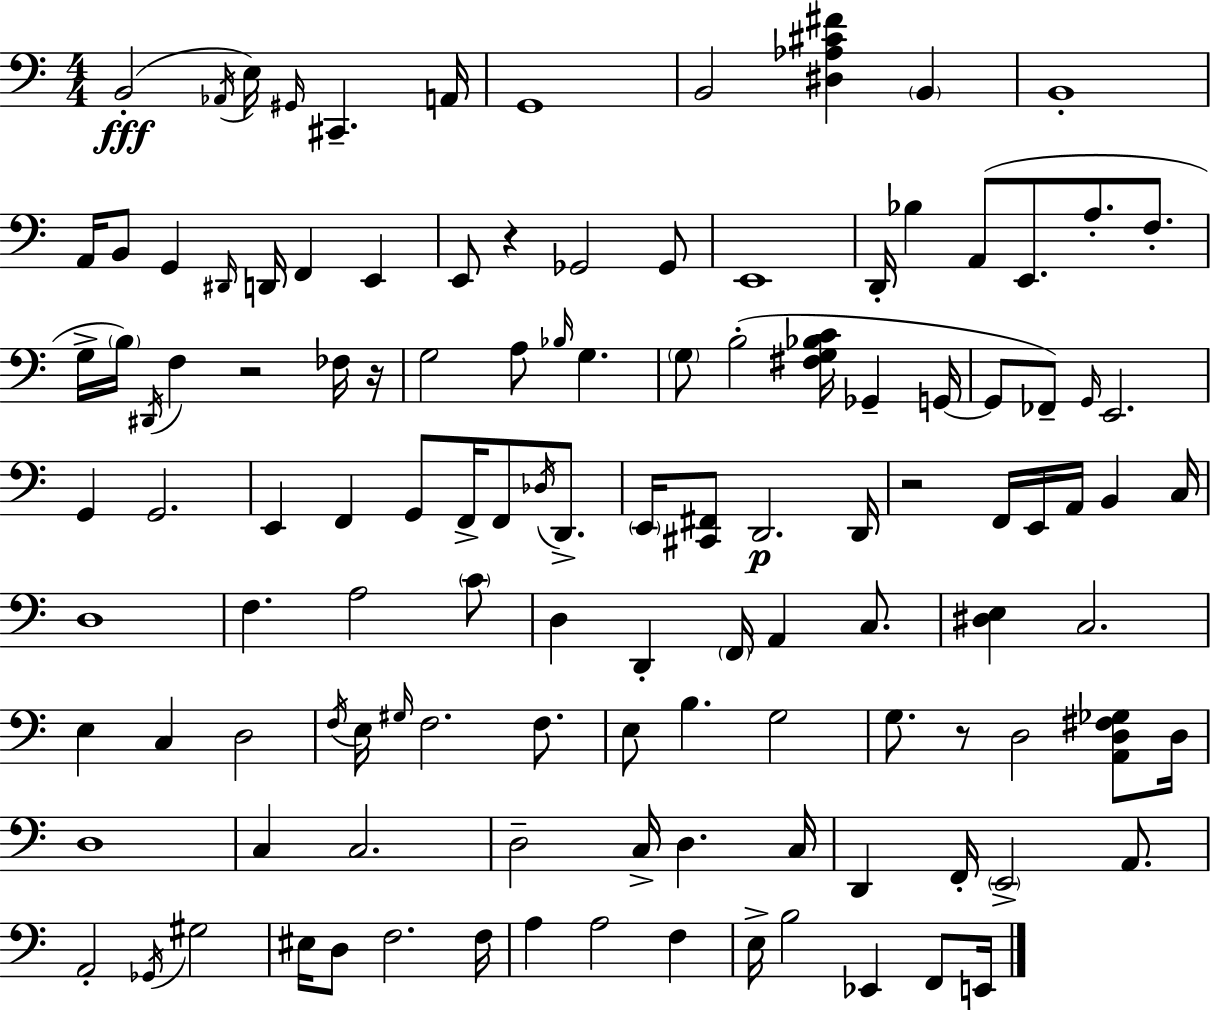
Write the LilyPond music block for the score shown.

{
  \clef bass
  \numericTimeSignature
  \time 4/4
  \key a \minor
  b,2-.(\fff \acciaccatura { aes,16 } e16) \grace { gis,16 } cis,4.-- a,16 | g,1 | b,2 <dis aes cis' fis'>4 \parenthesize b,4 | b,1-. | \break a,16 b,8 g,4 \grace { dis,16 } d,16 f,4 e,4 | e,8 r4 ges,2 ges,8 | e,1 | d,16-. bes4 a,8( e,8. a8.-. f8.-. | \break g16-> \parenthesize b16) \acciaccatura { dis,16 } f4 r2 fes16 r16 | g2 a8 \grace { bes16 } g4. | \parenthesize g8 b2-.( <fis g bes c'>16 ges,4-- g,16~ | g,8 fes,8--) \grace { g,16 } e,2. | \break g,4 g,2. | e,4 f,4 g,8 f,16-> f,8 \acciaccatura { des16 } d,8.-> | \parenthesize e,16 <cis, fis,>8 d,2.\p d,16 | r2 f,16 e,16 a,16 b,4 c16 | \break d1 | f4. a2 \parenthesize c'8 | d4 d,4-. \parenthesize f,16 a,4 c8. | <dis e>4 c2. | \break e4 c4 d2 | \acciaccatura { f16 } e16 \grace { gis16 } f2. f8. | e8 b4. g2 | g8. r8 d2 <a, d fis ges>8 d16 | \break d1 | c4 c2. | d2-- c16-> d4. c16 | d,4 f,16-. \parenthesize e,2-> a,8. | \break a,2-. \acciaccatura { ges,16 } gis2 | eis16 d8 f2. f16 | a4 a2 f4 | e16-> b2 ees,4 f,8 e,16 | \break \bar "|."
}